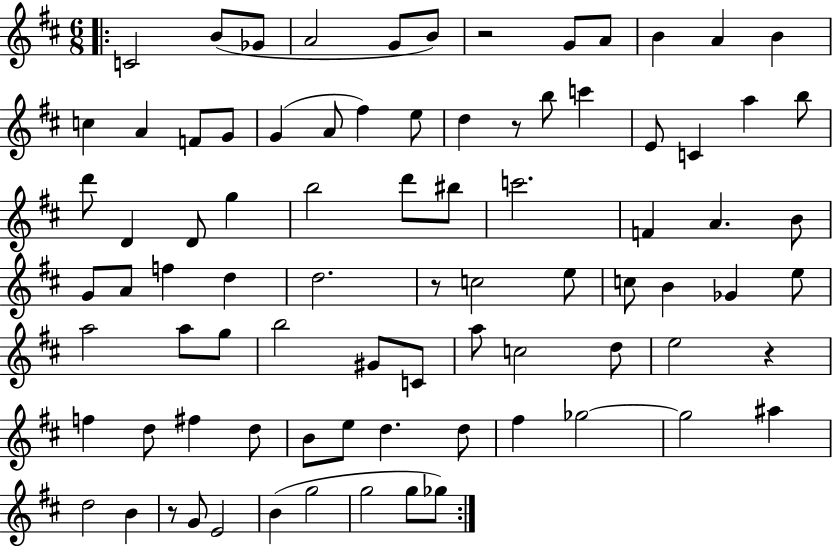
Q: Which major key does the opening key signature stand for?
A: D major